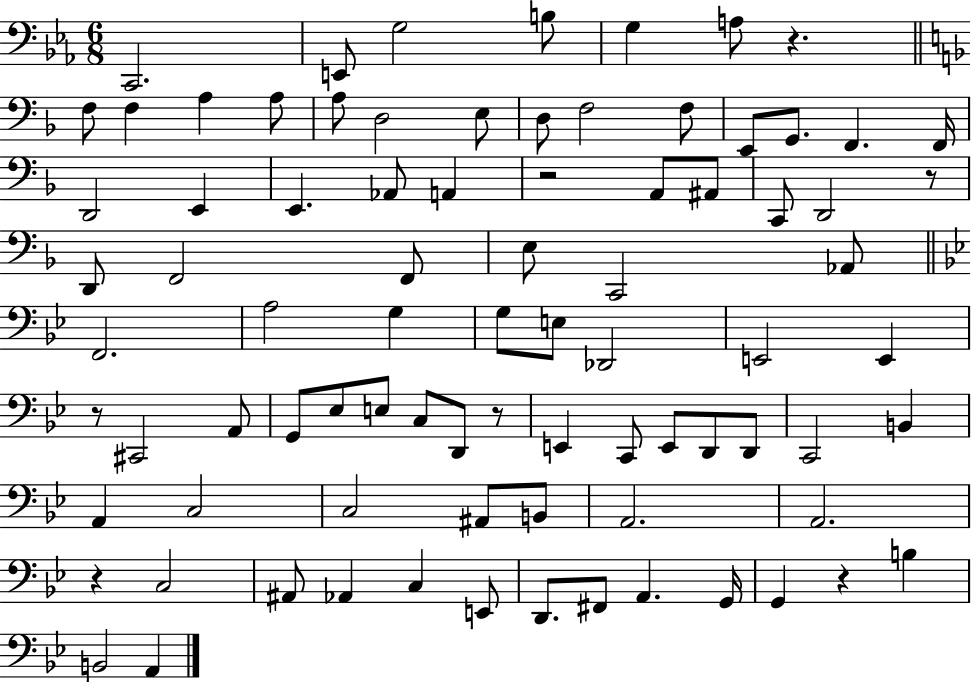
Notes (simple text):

C2/h. E2/e G3/h B3/e G3/q A3/e R/q. F3/e F3/q A3/q A3/e A3/e D3/h E3/e D3/e F3/h F3/e E2/e G2/e. F2/q. F2/s D2/h E2/q E2/q. Ab2/e A2/q R/h A2/e A#2/e C2/e D2/h R/e D2/e F2/h F2/e E3/e C2/h Ab2/e F2/h. A3/h G3/q G3/e E3/e Db2/h E2/h E2/q R/e C#2/h A2/e G2/e Eb3/e E3/e C3/e D2/e R/e E2/q C2/e E2/e D2/e D2/e C2/h B2/q A2/q C3/h C3/h A#2/e B2/e A2/h. A2/h. R/q C3/h A#2/e Ab2/q C3/q E2/e D2/e. F#2/e A2/q. G2/s G2/q R/q B3/q B2/h A2/q